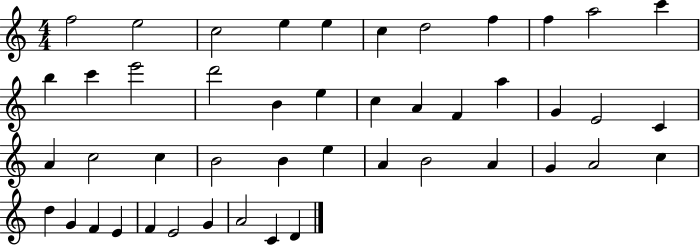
X:1
T:
M:4/4
L:1/8
K:C
f4 e4 | c4 e2 e2 | c2 d4 f2 | f2 a4 c'2 |
b2 c'2 e'4 | d'4 B2 e2 | c2 A2 F2 a2 | G2 E4 C2 |
A2 c4 c2 | B4 B2 e2 | A2 B4 A2 | G2 A4 c2 |
d2 G2 F2 E2 | F2 E4 G2 | A4 C2 D2 |]